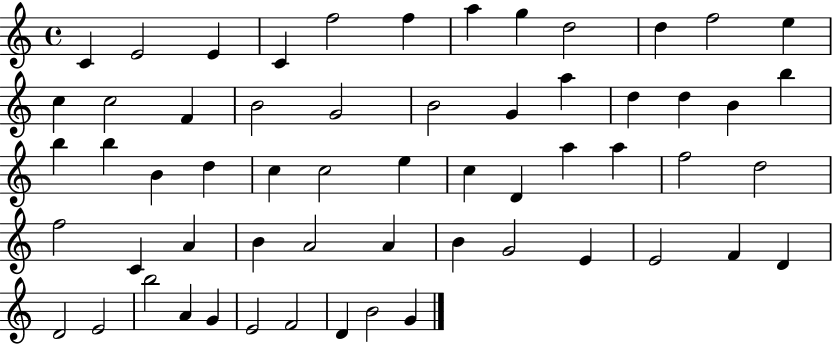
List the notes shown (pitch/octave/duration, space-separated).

C4/q E4/h E4/q C4/q F5/h F5/q A5/q G5/q D5/h D5/q F5/h E5/q C5/q C5/h F4/q B4/h G4/h B4/h G4/q A5/q D5/q D5/q B4/q B5/q B5/q B5/q B4/q D5/q C5/q C5/h E5/q C5/q D4/q A5/q A5/q F5/h D5/h F5/h C4/q A4/q B4/q A4/h A4/q B4/q G4/h E4/q E4/h F4/q D4/q D4/h E4/h B5/h A4/q G4/q E4/h F4/h D4/q B4/h G4/q